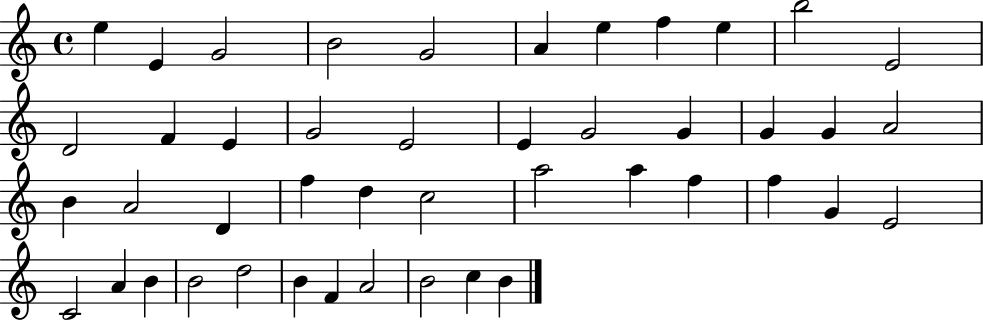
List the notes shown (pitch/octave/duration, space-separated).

E5/q E4/q G4/h B4/h G4/h A4/q E5/q F5/q E5/q B5/h E4/h D4/h F4/q E4/q G4/h E4/h E4/q G4/h G4/q G4/q G4/q A4/h B4/q A4/h D4/q F5/q D5/q C5/h A5/h A5/q F5/q F5/q G4/q E4/h C4/h A4/q B4/q B4/h D5/h B4/q F4/q A4/h B4/h C5/q B4/q